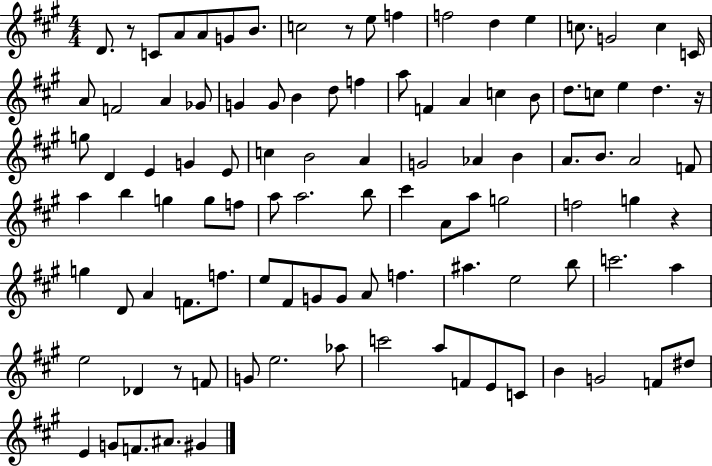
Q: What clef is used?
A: treble